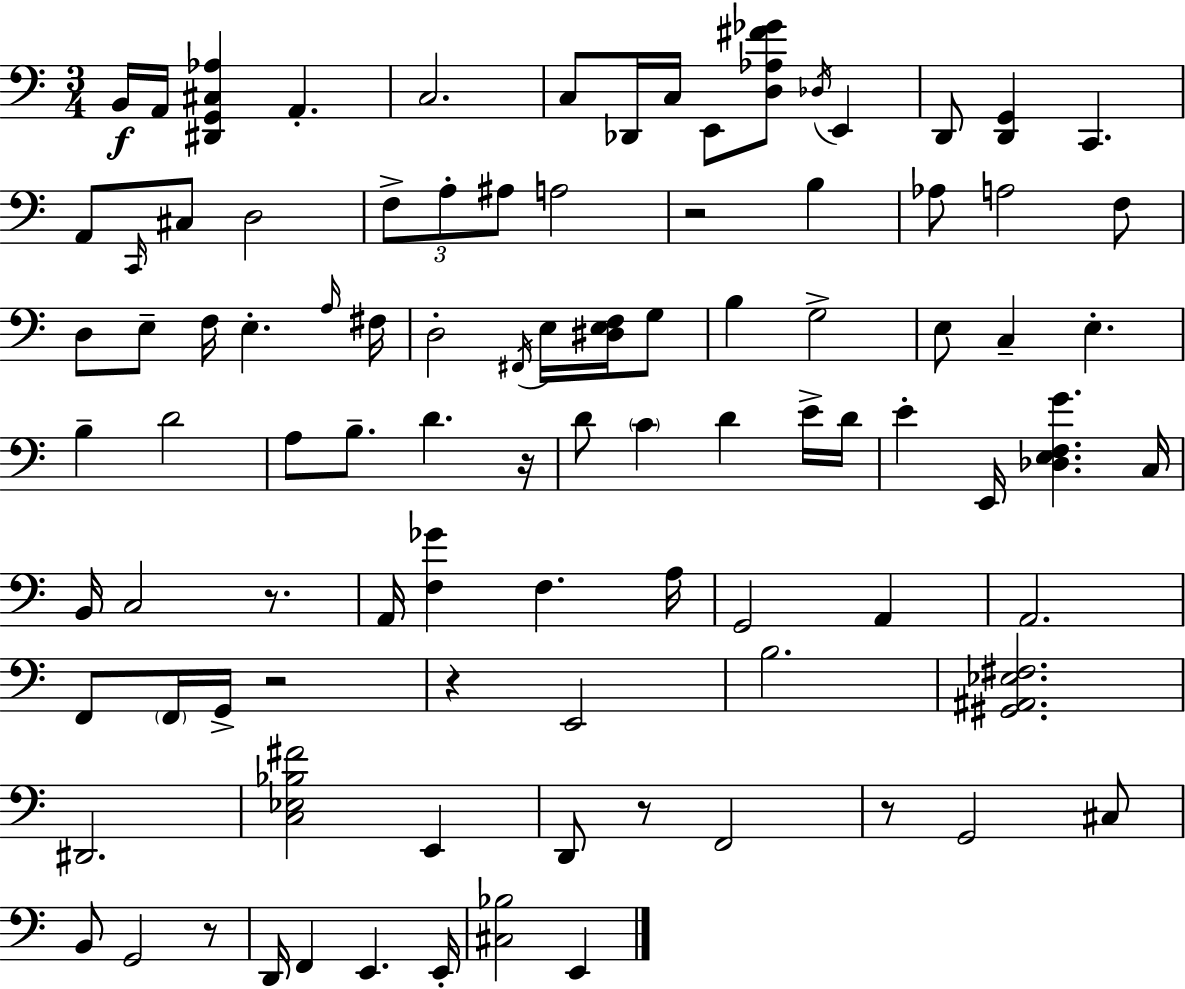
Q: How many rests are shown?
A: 8